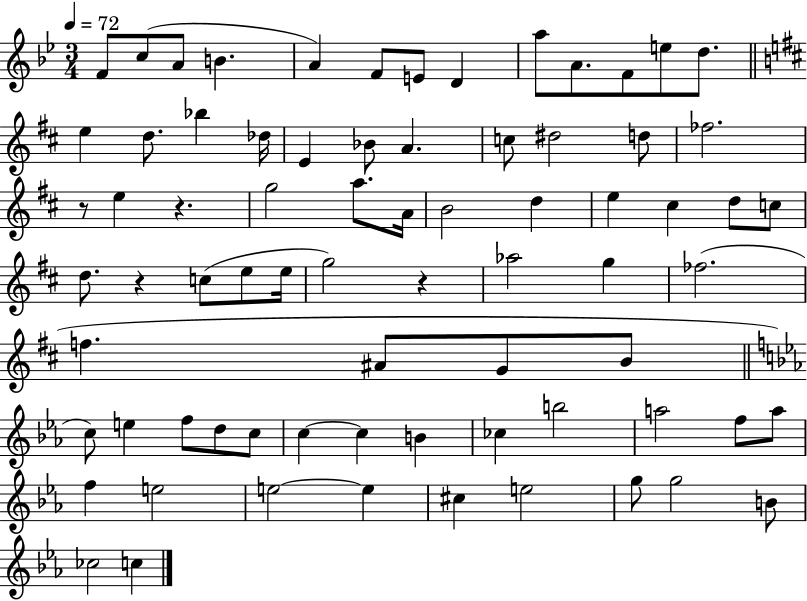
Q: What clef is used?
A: treble